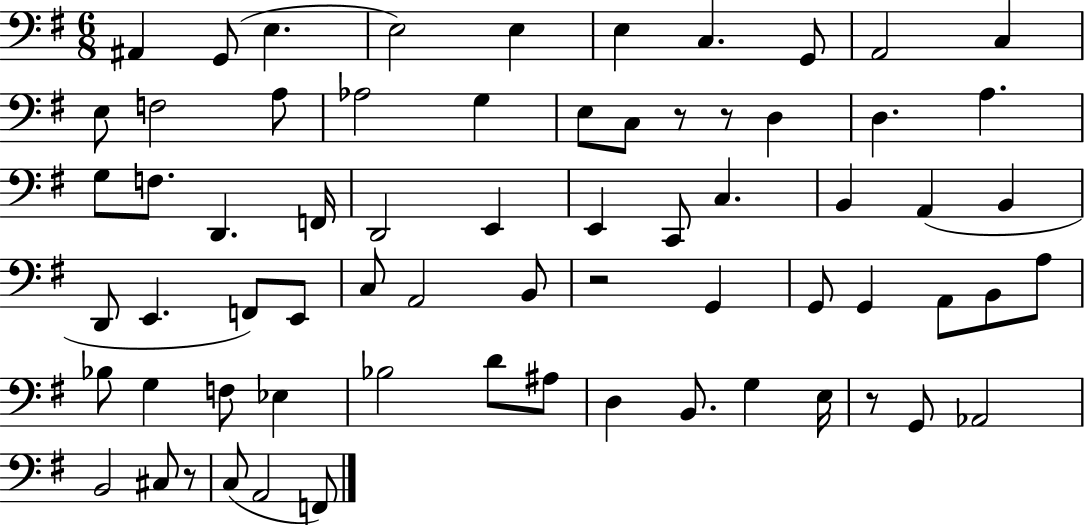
X:1
T:
M:6/8
L:1/8
K:G clef=bass
^A,,2 (G,, E,3 | E,4) E,2 | E,2 C,3 G,, | A,,4 C,2 |
E, =F,4 A, | _A,4 G,2 | E, C, z z D,2 | D,3 A,3 |
G, =F,3/2 D,,3 =F,,/2 | D,,4 E,,2 | E,,2 C,, C,3 | B,,2 (A,,2 B,,2 |
D,, E,,3 =F,,) E,, | C, A,,4 B,, | z4 G,,2 | G,, G,,2 A,, B,, A, |
_B, G,2 =F, _E,2 | _B,4 D ^A, | D,2 B,,3/2 G,2 E,/2 | z G,, _A,,4 |
B,,4 ^C, z | (C, A,,4 =F,,) |]